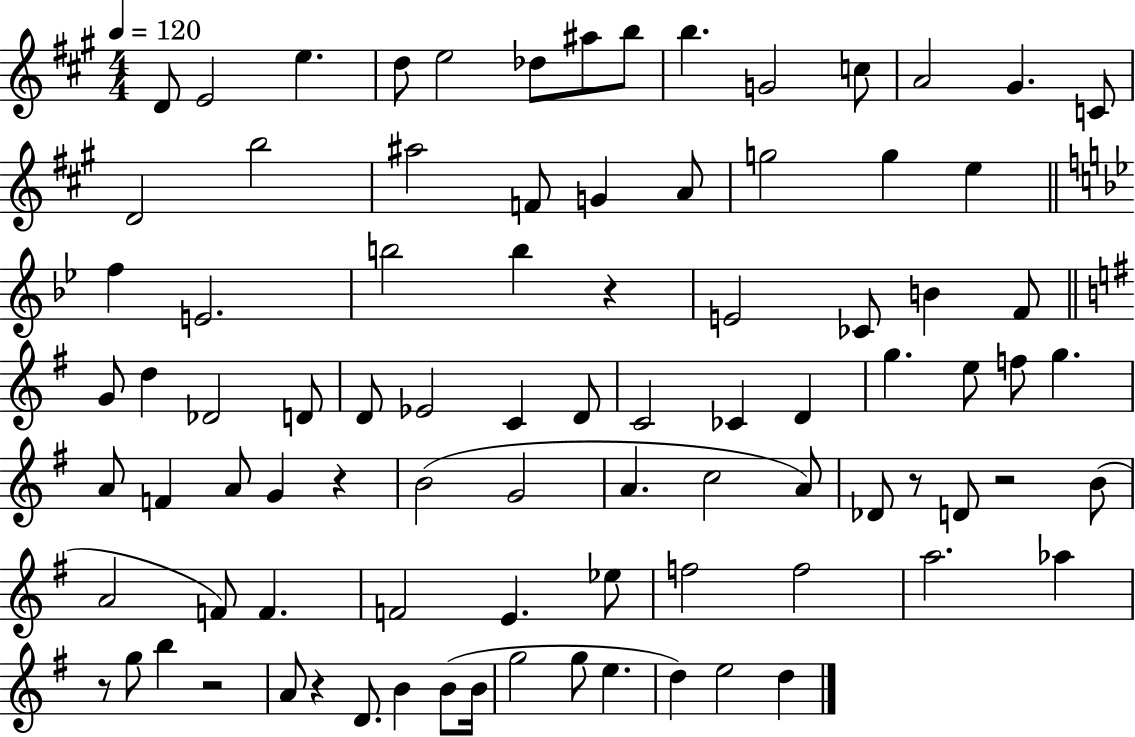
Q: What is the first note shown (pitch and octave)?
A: D4